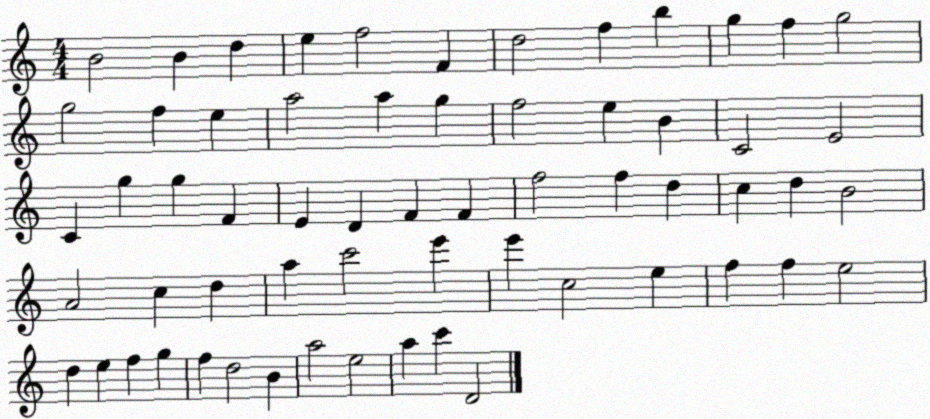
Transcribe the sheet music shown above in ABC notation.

X:1
T:
M:4/4
L:1/8
K:C
B4 B2 d2 | e2 f4 F2 | d4 f2 b2 | g2 f2 g4 |
g4 f2 e2 | a4 a2 g2 | f4 e2 B2 | C4 E4 |
C2 g2 g2 F2 | E2 D2 F2 F2 | f4 f2 d2 | c2 d2 B4 |
A4 c2 d2 | a2 c'4 e'2 | e'2 c4 e2 | f2 f2 e4 |
d2 e2 f2 g2 | f2 d4 B2 | a4 e4 | a2 c'2 D4 |]